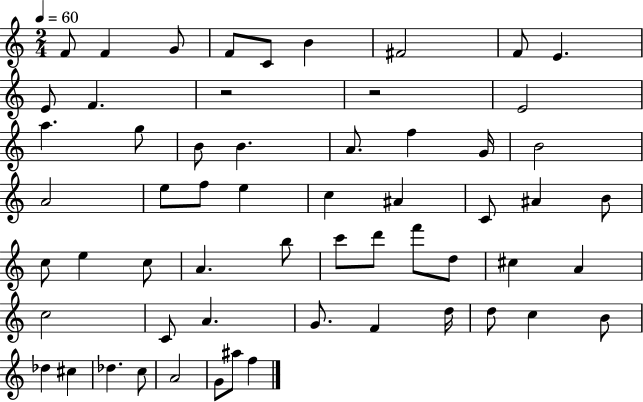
X:1
T:
M:2/4
L:1/8
Q:1/4=60
K:C
F F2 G | F C B2 | ^F4 | F E3 |
E F3 | z4 | z4 | E4 |
a3 g | B B3 | A3/2 f2 G/2 | B4 |
A4 | e f e2 | c2 ^A2 | C ^A2 B |
c e2 c | A3 b | c' d' f' d | ^c2 A2 |
c4 | C A3 | G3/2 F2 d/2 | d c2 B |
_d2 ^c2 | _d3 c | A4 | G ^a f2 |]